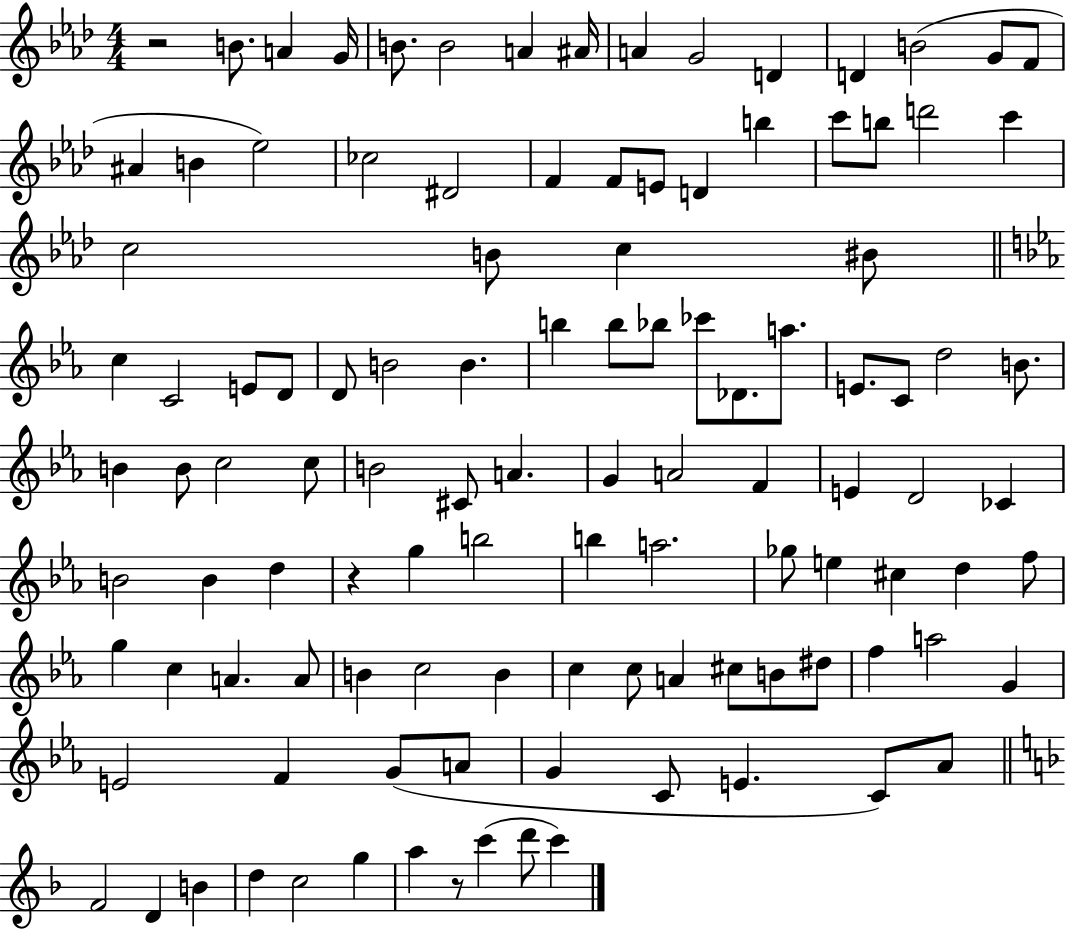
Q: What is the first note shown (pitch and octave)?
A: B4